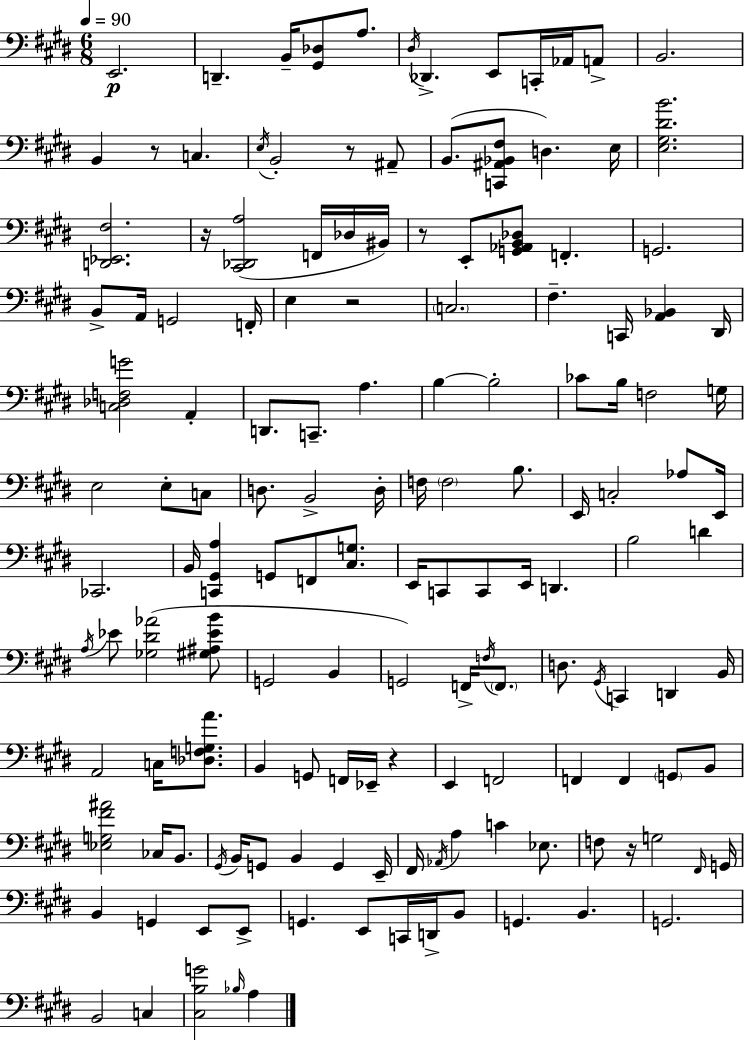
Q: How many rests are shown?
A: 7